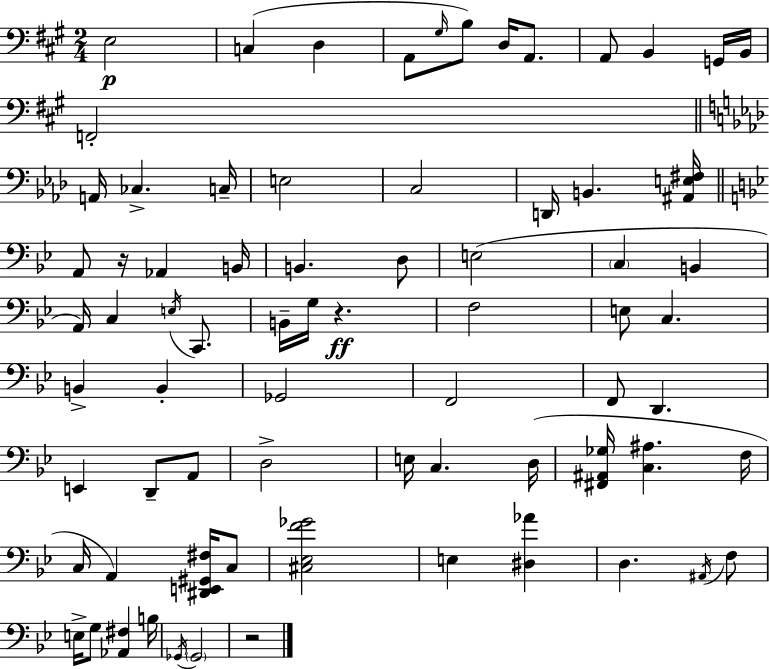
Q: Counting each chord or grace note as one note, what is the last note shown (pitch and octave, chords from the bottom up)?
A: Gb2